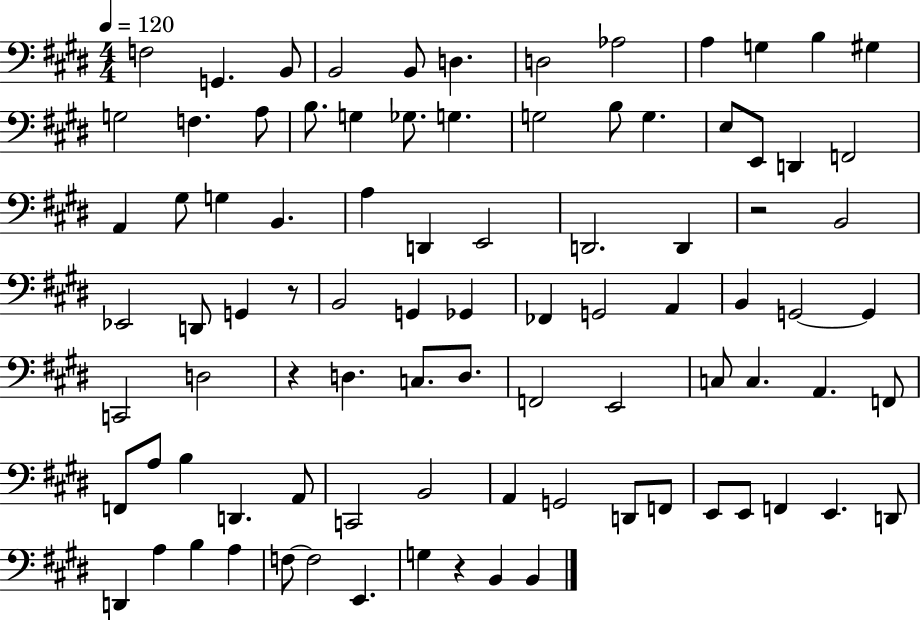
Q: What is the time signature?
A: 4/4